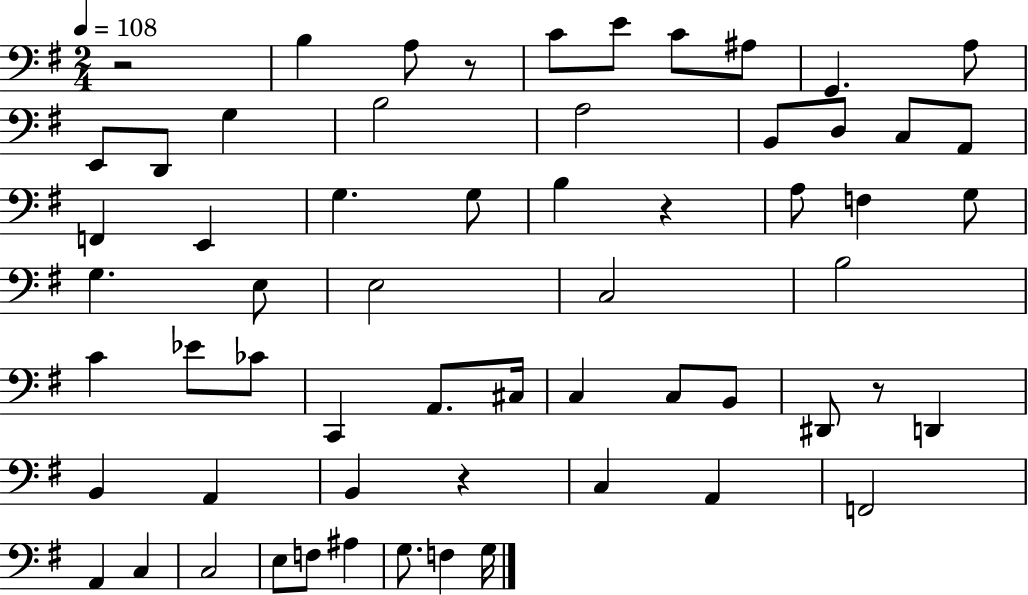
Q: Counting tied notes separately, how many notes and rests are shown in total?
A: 61